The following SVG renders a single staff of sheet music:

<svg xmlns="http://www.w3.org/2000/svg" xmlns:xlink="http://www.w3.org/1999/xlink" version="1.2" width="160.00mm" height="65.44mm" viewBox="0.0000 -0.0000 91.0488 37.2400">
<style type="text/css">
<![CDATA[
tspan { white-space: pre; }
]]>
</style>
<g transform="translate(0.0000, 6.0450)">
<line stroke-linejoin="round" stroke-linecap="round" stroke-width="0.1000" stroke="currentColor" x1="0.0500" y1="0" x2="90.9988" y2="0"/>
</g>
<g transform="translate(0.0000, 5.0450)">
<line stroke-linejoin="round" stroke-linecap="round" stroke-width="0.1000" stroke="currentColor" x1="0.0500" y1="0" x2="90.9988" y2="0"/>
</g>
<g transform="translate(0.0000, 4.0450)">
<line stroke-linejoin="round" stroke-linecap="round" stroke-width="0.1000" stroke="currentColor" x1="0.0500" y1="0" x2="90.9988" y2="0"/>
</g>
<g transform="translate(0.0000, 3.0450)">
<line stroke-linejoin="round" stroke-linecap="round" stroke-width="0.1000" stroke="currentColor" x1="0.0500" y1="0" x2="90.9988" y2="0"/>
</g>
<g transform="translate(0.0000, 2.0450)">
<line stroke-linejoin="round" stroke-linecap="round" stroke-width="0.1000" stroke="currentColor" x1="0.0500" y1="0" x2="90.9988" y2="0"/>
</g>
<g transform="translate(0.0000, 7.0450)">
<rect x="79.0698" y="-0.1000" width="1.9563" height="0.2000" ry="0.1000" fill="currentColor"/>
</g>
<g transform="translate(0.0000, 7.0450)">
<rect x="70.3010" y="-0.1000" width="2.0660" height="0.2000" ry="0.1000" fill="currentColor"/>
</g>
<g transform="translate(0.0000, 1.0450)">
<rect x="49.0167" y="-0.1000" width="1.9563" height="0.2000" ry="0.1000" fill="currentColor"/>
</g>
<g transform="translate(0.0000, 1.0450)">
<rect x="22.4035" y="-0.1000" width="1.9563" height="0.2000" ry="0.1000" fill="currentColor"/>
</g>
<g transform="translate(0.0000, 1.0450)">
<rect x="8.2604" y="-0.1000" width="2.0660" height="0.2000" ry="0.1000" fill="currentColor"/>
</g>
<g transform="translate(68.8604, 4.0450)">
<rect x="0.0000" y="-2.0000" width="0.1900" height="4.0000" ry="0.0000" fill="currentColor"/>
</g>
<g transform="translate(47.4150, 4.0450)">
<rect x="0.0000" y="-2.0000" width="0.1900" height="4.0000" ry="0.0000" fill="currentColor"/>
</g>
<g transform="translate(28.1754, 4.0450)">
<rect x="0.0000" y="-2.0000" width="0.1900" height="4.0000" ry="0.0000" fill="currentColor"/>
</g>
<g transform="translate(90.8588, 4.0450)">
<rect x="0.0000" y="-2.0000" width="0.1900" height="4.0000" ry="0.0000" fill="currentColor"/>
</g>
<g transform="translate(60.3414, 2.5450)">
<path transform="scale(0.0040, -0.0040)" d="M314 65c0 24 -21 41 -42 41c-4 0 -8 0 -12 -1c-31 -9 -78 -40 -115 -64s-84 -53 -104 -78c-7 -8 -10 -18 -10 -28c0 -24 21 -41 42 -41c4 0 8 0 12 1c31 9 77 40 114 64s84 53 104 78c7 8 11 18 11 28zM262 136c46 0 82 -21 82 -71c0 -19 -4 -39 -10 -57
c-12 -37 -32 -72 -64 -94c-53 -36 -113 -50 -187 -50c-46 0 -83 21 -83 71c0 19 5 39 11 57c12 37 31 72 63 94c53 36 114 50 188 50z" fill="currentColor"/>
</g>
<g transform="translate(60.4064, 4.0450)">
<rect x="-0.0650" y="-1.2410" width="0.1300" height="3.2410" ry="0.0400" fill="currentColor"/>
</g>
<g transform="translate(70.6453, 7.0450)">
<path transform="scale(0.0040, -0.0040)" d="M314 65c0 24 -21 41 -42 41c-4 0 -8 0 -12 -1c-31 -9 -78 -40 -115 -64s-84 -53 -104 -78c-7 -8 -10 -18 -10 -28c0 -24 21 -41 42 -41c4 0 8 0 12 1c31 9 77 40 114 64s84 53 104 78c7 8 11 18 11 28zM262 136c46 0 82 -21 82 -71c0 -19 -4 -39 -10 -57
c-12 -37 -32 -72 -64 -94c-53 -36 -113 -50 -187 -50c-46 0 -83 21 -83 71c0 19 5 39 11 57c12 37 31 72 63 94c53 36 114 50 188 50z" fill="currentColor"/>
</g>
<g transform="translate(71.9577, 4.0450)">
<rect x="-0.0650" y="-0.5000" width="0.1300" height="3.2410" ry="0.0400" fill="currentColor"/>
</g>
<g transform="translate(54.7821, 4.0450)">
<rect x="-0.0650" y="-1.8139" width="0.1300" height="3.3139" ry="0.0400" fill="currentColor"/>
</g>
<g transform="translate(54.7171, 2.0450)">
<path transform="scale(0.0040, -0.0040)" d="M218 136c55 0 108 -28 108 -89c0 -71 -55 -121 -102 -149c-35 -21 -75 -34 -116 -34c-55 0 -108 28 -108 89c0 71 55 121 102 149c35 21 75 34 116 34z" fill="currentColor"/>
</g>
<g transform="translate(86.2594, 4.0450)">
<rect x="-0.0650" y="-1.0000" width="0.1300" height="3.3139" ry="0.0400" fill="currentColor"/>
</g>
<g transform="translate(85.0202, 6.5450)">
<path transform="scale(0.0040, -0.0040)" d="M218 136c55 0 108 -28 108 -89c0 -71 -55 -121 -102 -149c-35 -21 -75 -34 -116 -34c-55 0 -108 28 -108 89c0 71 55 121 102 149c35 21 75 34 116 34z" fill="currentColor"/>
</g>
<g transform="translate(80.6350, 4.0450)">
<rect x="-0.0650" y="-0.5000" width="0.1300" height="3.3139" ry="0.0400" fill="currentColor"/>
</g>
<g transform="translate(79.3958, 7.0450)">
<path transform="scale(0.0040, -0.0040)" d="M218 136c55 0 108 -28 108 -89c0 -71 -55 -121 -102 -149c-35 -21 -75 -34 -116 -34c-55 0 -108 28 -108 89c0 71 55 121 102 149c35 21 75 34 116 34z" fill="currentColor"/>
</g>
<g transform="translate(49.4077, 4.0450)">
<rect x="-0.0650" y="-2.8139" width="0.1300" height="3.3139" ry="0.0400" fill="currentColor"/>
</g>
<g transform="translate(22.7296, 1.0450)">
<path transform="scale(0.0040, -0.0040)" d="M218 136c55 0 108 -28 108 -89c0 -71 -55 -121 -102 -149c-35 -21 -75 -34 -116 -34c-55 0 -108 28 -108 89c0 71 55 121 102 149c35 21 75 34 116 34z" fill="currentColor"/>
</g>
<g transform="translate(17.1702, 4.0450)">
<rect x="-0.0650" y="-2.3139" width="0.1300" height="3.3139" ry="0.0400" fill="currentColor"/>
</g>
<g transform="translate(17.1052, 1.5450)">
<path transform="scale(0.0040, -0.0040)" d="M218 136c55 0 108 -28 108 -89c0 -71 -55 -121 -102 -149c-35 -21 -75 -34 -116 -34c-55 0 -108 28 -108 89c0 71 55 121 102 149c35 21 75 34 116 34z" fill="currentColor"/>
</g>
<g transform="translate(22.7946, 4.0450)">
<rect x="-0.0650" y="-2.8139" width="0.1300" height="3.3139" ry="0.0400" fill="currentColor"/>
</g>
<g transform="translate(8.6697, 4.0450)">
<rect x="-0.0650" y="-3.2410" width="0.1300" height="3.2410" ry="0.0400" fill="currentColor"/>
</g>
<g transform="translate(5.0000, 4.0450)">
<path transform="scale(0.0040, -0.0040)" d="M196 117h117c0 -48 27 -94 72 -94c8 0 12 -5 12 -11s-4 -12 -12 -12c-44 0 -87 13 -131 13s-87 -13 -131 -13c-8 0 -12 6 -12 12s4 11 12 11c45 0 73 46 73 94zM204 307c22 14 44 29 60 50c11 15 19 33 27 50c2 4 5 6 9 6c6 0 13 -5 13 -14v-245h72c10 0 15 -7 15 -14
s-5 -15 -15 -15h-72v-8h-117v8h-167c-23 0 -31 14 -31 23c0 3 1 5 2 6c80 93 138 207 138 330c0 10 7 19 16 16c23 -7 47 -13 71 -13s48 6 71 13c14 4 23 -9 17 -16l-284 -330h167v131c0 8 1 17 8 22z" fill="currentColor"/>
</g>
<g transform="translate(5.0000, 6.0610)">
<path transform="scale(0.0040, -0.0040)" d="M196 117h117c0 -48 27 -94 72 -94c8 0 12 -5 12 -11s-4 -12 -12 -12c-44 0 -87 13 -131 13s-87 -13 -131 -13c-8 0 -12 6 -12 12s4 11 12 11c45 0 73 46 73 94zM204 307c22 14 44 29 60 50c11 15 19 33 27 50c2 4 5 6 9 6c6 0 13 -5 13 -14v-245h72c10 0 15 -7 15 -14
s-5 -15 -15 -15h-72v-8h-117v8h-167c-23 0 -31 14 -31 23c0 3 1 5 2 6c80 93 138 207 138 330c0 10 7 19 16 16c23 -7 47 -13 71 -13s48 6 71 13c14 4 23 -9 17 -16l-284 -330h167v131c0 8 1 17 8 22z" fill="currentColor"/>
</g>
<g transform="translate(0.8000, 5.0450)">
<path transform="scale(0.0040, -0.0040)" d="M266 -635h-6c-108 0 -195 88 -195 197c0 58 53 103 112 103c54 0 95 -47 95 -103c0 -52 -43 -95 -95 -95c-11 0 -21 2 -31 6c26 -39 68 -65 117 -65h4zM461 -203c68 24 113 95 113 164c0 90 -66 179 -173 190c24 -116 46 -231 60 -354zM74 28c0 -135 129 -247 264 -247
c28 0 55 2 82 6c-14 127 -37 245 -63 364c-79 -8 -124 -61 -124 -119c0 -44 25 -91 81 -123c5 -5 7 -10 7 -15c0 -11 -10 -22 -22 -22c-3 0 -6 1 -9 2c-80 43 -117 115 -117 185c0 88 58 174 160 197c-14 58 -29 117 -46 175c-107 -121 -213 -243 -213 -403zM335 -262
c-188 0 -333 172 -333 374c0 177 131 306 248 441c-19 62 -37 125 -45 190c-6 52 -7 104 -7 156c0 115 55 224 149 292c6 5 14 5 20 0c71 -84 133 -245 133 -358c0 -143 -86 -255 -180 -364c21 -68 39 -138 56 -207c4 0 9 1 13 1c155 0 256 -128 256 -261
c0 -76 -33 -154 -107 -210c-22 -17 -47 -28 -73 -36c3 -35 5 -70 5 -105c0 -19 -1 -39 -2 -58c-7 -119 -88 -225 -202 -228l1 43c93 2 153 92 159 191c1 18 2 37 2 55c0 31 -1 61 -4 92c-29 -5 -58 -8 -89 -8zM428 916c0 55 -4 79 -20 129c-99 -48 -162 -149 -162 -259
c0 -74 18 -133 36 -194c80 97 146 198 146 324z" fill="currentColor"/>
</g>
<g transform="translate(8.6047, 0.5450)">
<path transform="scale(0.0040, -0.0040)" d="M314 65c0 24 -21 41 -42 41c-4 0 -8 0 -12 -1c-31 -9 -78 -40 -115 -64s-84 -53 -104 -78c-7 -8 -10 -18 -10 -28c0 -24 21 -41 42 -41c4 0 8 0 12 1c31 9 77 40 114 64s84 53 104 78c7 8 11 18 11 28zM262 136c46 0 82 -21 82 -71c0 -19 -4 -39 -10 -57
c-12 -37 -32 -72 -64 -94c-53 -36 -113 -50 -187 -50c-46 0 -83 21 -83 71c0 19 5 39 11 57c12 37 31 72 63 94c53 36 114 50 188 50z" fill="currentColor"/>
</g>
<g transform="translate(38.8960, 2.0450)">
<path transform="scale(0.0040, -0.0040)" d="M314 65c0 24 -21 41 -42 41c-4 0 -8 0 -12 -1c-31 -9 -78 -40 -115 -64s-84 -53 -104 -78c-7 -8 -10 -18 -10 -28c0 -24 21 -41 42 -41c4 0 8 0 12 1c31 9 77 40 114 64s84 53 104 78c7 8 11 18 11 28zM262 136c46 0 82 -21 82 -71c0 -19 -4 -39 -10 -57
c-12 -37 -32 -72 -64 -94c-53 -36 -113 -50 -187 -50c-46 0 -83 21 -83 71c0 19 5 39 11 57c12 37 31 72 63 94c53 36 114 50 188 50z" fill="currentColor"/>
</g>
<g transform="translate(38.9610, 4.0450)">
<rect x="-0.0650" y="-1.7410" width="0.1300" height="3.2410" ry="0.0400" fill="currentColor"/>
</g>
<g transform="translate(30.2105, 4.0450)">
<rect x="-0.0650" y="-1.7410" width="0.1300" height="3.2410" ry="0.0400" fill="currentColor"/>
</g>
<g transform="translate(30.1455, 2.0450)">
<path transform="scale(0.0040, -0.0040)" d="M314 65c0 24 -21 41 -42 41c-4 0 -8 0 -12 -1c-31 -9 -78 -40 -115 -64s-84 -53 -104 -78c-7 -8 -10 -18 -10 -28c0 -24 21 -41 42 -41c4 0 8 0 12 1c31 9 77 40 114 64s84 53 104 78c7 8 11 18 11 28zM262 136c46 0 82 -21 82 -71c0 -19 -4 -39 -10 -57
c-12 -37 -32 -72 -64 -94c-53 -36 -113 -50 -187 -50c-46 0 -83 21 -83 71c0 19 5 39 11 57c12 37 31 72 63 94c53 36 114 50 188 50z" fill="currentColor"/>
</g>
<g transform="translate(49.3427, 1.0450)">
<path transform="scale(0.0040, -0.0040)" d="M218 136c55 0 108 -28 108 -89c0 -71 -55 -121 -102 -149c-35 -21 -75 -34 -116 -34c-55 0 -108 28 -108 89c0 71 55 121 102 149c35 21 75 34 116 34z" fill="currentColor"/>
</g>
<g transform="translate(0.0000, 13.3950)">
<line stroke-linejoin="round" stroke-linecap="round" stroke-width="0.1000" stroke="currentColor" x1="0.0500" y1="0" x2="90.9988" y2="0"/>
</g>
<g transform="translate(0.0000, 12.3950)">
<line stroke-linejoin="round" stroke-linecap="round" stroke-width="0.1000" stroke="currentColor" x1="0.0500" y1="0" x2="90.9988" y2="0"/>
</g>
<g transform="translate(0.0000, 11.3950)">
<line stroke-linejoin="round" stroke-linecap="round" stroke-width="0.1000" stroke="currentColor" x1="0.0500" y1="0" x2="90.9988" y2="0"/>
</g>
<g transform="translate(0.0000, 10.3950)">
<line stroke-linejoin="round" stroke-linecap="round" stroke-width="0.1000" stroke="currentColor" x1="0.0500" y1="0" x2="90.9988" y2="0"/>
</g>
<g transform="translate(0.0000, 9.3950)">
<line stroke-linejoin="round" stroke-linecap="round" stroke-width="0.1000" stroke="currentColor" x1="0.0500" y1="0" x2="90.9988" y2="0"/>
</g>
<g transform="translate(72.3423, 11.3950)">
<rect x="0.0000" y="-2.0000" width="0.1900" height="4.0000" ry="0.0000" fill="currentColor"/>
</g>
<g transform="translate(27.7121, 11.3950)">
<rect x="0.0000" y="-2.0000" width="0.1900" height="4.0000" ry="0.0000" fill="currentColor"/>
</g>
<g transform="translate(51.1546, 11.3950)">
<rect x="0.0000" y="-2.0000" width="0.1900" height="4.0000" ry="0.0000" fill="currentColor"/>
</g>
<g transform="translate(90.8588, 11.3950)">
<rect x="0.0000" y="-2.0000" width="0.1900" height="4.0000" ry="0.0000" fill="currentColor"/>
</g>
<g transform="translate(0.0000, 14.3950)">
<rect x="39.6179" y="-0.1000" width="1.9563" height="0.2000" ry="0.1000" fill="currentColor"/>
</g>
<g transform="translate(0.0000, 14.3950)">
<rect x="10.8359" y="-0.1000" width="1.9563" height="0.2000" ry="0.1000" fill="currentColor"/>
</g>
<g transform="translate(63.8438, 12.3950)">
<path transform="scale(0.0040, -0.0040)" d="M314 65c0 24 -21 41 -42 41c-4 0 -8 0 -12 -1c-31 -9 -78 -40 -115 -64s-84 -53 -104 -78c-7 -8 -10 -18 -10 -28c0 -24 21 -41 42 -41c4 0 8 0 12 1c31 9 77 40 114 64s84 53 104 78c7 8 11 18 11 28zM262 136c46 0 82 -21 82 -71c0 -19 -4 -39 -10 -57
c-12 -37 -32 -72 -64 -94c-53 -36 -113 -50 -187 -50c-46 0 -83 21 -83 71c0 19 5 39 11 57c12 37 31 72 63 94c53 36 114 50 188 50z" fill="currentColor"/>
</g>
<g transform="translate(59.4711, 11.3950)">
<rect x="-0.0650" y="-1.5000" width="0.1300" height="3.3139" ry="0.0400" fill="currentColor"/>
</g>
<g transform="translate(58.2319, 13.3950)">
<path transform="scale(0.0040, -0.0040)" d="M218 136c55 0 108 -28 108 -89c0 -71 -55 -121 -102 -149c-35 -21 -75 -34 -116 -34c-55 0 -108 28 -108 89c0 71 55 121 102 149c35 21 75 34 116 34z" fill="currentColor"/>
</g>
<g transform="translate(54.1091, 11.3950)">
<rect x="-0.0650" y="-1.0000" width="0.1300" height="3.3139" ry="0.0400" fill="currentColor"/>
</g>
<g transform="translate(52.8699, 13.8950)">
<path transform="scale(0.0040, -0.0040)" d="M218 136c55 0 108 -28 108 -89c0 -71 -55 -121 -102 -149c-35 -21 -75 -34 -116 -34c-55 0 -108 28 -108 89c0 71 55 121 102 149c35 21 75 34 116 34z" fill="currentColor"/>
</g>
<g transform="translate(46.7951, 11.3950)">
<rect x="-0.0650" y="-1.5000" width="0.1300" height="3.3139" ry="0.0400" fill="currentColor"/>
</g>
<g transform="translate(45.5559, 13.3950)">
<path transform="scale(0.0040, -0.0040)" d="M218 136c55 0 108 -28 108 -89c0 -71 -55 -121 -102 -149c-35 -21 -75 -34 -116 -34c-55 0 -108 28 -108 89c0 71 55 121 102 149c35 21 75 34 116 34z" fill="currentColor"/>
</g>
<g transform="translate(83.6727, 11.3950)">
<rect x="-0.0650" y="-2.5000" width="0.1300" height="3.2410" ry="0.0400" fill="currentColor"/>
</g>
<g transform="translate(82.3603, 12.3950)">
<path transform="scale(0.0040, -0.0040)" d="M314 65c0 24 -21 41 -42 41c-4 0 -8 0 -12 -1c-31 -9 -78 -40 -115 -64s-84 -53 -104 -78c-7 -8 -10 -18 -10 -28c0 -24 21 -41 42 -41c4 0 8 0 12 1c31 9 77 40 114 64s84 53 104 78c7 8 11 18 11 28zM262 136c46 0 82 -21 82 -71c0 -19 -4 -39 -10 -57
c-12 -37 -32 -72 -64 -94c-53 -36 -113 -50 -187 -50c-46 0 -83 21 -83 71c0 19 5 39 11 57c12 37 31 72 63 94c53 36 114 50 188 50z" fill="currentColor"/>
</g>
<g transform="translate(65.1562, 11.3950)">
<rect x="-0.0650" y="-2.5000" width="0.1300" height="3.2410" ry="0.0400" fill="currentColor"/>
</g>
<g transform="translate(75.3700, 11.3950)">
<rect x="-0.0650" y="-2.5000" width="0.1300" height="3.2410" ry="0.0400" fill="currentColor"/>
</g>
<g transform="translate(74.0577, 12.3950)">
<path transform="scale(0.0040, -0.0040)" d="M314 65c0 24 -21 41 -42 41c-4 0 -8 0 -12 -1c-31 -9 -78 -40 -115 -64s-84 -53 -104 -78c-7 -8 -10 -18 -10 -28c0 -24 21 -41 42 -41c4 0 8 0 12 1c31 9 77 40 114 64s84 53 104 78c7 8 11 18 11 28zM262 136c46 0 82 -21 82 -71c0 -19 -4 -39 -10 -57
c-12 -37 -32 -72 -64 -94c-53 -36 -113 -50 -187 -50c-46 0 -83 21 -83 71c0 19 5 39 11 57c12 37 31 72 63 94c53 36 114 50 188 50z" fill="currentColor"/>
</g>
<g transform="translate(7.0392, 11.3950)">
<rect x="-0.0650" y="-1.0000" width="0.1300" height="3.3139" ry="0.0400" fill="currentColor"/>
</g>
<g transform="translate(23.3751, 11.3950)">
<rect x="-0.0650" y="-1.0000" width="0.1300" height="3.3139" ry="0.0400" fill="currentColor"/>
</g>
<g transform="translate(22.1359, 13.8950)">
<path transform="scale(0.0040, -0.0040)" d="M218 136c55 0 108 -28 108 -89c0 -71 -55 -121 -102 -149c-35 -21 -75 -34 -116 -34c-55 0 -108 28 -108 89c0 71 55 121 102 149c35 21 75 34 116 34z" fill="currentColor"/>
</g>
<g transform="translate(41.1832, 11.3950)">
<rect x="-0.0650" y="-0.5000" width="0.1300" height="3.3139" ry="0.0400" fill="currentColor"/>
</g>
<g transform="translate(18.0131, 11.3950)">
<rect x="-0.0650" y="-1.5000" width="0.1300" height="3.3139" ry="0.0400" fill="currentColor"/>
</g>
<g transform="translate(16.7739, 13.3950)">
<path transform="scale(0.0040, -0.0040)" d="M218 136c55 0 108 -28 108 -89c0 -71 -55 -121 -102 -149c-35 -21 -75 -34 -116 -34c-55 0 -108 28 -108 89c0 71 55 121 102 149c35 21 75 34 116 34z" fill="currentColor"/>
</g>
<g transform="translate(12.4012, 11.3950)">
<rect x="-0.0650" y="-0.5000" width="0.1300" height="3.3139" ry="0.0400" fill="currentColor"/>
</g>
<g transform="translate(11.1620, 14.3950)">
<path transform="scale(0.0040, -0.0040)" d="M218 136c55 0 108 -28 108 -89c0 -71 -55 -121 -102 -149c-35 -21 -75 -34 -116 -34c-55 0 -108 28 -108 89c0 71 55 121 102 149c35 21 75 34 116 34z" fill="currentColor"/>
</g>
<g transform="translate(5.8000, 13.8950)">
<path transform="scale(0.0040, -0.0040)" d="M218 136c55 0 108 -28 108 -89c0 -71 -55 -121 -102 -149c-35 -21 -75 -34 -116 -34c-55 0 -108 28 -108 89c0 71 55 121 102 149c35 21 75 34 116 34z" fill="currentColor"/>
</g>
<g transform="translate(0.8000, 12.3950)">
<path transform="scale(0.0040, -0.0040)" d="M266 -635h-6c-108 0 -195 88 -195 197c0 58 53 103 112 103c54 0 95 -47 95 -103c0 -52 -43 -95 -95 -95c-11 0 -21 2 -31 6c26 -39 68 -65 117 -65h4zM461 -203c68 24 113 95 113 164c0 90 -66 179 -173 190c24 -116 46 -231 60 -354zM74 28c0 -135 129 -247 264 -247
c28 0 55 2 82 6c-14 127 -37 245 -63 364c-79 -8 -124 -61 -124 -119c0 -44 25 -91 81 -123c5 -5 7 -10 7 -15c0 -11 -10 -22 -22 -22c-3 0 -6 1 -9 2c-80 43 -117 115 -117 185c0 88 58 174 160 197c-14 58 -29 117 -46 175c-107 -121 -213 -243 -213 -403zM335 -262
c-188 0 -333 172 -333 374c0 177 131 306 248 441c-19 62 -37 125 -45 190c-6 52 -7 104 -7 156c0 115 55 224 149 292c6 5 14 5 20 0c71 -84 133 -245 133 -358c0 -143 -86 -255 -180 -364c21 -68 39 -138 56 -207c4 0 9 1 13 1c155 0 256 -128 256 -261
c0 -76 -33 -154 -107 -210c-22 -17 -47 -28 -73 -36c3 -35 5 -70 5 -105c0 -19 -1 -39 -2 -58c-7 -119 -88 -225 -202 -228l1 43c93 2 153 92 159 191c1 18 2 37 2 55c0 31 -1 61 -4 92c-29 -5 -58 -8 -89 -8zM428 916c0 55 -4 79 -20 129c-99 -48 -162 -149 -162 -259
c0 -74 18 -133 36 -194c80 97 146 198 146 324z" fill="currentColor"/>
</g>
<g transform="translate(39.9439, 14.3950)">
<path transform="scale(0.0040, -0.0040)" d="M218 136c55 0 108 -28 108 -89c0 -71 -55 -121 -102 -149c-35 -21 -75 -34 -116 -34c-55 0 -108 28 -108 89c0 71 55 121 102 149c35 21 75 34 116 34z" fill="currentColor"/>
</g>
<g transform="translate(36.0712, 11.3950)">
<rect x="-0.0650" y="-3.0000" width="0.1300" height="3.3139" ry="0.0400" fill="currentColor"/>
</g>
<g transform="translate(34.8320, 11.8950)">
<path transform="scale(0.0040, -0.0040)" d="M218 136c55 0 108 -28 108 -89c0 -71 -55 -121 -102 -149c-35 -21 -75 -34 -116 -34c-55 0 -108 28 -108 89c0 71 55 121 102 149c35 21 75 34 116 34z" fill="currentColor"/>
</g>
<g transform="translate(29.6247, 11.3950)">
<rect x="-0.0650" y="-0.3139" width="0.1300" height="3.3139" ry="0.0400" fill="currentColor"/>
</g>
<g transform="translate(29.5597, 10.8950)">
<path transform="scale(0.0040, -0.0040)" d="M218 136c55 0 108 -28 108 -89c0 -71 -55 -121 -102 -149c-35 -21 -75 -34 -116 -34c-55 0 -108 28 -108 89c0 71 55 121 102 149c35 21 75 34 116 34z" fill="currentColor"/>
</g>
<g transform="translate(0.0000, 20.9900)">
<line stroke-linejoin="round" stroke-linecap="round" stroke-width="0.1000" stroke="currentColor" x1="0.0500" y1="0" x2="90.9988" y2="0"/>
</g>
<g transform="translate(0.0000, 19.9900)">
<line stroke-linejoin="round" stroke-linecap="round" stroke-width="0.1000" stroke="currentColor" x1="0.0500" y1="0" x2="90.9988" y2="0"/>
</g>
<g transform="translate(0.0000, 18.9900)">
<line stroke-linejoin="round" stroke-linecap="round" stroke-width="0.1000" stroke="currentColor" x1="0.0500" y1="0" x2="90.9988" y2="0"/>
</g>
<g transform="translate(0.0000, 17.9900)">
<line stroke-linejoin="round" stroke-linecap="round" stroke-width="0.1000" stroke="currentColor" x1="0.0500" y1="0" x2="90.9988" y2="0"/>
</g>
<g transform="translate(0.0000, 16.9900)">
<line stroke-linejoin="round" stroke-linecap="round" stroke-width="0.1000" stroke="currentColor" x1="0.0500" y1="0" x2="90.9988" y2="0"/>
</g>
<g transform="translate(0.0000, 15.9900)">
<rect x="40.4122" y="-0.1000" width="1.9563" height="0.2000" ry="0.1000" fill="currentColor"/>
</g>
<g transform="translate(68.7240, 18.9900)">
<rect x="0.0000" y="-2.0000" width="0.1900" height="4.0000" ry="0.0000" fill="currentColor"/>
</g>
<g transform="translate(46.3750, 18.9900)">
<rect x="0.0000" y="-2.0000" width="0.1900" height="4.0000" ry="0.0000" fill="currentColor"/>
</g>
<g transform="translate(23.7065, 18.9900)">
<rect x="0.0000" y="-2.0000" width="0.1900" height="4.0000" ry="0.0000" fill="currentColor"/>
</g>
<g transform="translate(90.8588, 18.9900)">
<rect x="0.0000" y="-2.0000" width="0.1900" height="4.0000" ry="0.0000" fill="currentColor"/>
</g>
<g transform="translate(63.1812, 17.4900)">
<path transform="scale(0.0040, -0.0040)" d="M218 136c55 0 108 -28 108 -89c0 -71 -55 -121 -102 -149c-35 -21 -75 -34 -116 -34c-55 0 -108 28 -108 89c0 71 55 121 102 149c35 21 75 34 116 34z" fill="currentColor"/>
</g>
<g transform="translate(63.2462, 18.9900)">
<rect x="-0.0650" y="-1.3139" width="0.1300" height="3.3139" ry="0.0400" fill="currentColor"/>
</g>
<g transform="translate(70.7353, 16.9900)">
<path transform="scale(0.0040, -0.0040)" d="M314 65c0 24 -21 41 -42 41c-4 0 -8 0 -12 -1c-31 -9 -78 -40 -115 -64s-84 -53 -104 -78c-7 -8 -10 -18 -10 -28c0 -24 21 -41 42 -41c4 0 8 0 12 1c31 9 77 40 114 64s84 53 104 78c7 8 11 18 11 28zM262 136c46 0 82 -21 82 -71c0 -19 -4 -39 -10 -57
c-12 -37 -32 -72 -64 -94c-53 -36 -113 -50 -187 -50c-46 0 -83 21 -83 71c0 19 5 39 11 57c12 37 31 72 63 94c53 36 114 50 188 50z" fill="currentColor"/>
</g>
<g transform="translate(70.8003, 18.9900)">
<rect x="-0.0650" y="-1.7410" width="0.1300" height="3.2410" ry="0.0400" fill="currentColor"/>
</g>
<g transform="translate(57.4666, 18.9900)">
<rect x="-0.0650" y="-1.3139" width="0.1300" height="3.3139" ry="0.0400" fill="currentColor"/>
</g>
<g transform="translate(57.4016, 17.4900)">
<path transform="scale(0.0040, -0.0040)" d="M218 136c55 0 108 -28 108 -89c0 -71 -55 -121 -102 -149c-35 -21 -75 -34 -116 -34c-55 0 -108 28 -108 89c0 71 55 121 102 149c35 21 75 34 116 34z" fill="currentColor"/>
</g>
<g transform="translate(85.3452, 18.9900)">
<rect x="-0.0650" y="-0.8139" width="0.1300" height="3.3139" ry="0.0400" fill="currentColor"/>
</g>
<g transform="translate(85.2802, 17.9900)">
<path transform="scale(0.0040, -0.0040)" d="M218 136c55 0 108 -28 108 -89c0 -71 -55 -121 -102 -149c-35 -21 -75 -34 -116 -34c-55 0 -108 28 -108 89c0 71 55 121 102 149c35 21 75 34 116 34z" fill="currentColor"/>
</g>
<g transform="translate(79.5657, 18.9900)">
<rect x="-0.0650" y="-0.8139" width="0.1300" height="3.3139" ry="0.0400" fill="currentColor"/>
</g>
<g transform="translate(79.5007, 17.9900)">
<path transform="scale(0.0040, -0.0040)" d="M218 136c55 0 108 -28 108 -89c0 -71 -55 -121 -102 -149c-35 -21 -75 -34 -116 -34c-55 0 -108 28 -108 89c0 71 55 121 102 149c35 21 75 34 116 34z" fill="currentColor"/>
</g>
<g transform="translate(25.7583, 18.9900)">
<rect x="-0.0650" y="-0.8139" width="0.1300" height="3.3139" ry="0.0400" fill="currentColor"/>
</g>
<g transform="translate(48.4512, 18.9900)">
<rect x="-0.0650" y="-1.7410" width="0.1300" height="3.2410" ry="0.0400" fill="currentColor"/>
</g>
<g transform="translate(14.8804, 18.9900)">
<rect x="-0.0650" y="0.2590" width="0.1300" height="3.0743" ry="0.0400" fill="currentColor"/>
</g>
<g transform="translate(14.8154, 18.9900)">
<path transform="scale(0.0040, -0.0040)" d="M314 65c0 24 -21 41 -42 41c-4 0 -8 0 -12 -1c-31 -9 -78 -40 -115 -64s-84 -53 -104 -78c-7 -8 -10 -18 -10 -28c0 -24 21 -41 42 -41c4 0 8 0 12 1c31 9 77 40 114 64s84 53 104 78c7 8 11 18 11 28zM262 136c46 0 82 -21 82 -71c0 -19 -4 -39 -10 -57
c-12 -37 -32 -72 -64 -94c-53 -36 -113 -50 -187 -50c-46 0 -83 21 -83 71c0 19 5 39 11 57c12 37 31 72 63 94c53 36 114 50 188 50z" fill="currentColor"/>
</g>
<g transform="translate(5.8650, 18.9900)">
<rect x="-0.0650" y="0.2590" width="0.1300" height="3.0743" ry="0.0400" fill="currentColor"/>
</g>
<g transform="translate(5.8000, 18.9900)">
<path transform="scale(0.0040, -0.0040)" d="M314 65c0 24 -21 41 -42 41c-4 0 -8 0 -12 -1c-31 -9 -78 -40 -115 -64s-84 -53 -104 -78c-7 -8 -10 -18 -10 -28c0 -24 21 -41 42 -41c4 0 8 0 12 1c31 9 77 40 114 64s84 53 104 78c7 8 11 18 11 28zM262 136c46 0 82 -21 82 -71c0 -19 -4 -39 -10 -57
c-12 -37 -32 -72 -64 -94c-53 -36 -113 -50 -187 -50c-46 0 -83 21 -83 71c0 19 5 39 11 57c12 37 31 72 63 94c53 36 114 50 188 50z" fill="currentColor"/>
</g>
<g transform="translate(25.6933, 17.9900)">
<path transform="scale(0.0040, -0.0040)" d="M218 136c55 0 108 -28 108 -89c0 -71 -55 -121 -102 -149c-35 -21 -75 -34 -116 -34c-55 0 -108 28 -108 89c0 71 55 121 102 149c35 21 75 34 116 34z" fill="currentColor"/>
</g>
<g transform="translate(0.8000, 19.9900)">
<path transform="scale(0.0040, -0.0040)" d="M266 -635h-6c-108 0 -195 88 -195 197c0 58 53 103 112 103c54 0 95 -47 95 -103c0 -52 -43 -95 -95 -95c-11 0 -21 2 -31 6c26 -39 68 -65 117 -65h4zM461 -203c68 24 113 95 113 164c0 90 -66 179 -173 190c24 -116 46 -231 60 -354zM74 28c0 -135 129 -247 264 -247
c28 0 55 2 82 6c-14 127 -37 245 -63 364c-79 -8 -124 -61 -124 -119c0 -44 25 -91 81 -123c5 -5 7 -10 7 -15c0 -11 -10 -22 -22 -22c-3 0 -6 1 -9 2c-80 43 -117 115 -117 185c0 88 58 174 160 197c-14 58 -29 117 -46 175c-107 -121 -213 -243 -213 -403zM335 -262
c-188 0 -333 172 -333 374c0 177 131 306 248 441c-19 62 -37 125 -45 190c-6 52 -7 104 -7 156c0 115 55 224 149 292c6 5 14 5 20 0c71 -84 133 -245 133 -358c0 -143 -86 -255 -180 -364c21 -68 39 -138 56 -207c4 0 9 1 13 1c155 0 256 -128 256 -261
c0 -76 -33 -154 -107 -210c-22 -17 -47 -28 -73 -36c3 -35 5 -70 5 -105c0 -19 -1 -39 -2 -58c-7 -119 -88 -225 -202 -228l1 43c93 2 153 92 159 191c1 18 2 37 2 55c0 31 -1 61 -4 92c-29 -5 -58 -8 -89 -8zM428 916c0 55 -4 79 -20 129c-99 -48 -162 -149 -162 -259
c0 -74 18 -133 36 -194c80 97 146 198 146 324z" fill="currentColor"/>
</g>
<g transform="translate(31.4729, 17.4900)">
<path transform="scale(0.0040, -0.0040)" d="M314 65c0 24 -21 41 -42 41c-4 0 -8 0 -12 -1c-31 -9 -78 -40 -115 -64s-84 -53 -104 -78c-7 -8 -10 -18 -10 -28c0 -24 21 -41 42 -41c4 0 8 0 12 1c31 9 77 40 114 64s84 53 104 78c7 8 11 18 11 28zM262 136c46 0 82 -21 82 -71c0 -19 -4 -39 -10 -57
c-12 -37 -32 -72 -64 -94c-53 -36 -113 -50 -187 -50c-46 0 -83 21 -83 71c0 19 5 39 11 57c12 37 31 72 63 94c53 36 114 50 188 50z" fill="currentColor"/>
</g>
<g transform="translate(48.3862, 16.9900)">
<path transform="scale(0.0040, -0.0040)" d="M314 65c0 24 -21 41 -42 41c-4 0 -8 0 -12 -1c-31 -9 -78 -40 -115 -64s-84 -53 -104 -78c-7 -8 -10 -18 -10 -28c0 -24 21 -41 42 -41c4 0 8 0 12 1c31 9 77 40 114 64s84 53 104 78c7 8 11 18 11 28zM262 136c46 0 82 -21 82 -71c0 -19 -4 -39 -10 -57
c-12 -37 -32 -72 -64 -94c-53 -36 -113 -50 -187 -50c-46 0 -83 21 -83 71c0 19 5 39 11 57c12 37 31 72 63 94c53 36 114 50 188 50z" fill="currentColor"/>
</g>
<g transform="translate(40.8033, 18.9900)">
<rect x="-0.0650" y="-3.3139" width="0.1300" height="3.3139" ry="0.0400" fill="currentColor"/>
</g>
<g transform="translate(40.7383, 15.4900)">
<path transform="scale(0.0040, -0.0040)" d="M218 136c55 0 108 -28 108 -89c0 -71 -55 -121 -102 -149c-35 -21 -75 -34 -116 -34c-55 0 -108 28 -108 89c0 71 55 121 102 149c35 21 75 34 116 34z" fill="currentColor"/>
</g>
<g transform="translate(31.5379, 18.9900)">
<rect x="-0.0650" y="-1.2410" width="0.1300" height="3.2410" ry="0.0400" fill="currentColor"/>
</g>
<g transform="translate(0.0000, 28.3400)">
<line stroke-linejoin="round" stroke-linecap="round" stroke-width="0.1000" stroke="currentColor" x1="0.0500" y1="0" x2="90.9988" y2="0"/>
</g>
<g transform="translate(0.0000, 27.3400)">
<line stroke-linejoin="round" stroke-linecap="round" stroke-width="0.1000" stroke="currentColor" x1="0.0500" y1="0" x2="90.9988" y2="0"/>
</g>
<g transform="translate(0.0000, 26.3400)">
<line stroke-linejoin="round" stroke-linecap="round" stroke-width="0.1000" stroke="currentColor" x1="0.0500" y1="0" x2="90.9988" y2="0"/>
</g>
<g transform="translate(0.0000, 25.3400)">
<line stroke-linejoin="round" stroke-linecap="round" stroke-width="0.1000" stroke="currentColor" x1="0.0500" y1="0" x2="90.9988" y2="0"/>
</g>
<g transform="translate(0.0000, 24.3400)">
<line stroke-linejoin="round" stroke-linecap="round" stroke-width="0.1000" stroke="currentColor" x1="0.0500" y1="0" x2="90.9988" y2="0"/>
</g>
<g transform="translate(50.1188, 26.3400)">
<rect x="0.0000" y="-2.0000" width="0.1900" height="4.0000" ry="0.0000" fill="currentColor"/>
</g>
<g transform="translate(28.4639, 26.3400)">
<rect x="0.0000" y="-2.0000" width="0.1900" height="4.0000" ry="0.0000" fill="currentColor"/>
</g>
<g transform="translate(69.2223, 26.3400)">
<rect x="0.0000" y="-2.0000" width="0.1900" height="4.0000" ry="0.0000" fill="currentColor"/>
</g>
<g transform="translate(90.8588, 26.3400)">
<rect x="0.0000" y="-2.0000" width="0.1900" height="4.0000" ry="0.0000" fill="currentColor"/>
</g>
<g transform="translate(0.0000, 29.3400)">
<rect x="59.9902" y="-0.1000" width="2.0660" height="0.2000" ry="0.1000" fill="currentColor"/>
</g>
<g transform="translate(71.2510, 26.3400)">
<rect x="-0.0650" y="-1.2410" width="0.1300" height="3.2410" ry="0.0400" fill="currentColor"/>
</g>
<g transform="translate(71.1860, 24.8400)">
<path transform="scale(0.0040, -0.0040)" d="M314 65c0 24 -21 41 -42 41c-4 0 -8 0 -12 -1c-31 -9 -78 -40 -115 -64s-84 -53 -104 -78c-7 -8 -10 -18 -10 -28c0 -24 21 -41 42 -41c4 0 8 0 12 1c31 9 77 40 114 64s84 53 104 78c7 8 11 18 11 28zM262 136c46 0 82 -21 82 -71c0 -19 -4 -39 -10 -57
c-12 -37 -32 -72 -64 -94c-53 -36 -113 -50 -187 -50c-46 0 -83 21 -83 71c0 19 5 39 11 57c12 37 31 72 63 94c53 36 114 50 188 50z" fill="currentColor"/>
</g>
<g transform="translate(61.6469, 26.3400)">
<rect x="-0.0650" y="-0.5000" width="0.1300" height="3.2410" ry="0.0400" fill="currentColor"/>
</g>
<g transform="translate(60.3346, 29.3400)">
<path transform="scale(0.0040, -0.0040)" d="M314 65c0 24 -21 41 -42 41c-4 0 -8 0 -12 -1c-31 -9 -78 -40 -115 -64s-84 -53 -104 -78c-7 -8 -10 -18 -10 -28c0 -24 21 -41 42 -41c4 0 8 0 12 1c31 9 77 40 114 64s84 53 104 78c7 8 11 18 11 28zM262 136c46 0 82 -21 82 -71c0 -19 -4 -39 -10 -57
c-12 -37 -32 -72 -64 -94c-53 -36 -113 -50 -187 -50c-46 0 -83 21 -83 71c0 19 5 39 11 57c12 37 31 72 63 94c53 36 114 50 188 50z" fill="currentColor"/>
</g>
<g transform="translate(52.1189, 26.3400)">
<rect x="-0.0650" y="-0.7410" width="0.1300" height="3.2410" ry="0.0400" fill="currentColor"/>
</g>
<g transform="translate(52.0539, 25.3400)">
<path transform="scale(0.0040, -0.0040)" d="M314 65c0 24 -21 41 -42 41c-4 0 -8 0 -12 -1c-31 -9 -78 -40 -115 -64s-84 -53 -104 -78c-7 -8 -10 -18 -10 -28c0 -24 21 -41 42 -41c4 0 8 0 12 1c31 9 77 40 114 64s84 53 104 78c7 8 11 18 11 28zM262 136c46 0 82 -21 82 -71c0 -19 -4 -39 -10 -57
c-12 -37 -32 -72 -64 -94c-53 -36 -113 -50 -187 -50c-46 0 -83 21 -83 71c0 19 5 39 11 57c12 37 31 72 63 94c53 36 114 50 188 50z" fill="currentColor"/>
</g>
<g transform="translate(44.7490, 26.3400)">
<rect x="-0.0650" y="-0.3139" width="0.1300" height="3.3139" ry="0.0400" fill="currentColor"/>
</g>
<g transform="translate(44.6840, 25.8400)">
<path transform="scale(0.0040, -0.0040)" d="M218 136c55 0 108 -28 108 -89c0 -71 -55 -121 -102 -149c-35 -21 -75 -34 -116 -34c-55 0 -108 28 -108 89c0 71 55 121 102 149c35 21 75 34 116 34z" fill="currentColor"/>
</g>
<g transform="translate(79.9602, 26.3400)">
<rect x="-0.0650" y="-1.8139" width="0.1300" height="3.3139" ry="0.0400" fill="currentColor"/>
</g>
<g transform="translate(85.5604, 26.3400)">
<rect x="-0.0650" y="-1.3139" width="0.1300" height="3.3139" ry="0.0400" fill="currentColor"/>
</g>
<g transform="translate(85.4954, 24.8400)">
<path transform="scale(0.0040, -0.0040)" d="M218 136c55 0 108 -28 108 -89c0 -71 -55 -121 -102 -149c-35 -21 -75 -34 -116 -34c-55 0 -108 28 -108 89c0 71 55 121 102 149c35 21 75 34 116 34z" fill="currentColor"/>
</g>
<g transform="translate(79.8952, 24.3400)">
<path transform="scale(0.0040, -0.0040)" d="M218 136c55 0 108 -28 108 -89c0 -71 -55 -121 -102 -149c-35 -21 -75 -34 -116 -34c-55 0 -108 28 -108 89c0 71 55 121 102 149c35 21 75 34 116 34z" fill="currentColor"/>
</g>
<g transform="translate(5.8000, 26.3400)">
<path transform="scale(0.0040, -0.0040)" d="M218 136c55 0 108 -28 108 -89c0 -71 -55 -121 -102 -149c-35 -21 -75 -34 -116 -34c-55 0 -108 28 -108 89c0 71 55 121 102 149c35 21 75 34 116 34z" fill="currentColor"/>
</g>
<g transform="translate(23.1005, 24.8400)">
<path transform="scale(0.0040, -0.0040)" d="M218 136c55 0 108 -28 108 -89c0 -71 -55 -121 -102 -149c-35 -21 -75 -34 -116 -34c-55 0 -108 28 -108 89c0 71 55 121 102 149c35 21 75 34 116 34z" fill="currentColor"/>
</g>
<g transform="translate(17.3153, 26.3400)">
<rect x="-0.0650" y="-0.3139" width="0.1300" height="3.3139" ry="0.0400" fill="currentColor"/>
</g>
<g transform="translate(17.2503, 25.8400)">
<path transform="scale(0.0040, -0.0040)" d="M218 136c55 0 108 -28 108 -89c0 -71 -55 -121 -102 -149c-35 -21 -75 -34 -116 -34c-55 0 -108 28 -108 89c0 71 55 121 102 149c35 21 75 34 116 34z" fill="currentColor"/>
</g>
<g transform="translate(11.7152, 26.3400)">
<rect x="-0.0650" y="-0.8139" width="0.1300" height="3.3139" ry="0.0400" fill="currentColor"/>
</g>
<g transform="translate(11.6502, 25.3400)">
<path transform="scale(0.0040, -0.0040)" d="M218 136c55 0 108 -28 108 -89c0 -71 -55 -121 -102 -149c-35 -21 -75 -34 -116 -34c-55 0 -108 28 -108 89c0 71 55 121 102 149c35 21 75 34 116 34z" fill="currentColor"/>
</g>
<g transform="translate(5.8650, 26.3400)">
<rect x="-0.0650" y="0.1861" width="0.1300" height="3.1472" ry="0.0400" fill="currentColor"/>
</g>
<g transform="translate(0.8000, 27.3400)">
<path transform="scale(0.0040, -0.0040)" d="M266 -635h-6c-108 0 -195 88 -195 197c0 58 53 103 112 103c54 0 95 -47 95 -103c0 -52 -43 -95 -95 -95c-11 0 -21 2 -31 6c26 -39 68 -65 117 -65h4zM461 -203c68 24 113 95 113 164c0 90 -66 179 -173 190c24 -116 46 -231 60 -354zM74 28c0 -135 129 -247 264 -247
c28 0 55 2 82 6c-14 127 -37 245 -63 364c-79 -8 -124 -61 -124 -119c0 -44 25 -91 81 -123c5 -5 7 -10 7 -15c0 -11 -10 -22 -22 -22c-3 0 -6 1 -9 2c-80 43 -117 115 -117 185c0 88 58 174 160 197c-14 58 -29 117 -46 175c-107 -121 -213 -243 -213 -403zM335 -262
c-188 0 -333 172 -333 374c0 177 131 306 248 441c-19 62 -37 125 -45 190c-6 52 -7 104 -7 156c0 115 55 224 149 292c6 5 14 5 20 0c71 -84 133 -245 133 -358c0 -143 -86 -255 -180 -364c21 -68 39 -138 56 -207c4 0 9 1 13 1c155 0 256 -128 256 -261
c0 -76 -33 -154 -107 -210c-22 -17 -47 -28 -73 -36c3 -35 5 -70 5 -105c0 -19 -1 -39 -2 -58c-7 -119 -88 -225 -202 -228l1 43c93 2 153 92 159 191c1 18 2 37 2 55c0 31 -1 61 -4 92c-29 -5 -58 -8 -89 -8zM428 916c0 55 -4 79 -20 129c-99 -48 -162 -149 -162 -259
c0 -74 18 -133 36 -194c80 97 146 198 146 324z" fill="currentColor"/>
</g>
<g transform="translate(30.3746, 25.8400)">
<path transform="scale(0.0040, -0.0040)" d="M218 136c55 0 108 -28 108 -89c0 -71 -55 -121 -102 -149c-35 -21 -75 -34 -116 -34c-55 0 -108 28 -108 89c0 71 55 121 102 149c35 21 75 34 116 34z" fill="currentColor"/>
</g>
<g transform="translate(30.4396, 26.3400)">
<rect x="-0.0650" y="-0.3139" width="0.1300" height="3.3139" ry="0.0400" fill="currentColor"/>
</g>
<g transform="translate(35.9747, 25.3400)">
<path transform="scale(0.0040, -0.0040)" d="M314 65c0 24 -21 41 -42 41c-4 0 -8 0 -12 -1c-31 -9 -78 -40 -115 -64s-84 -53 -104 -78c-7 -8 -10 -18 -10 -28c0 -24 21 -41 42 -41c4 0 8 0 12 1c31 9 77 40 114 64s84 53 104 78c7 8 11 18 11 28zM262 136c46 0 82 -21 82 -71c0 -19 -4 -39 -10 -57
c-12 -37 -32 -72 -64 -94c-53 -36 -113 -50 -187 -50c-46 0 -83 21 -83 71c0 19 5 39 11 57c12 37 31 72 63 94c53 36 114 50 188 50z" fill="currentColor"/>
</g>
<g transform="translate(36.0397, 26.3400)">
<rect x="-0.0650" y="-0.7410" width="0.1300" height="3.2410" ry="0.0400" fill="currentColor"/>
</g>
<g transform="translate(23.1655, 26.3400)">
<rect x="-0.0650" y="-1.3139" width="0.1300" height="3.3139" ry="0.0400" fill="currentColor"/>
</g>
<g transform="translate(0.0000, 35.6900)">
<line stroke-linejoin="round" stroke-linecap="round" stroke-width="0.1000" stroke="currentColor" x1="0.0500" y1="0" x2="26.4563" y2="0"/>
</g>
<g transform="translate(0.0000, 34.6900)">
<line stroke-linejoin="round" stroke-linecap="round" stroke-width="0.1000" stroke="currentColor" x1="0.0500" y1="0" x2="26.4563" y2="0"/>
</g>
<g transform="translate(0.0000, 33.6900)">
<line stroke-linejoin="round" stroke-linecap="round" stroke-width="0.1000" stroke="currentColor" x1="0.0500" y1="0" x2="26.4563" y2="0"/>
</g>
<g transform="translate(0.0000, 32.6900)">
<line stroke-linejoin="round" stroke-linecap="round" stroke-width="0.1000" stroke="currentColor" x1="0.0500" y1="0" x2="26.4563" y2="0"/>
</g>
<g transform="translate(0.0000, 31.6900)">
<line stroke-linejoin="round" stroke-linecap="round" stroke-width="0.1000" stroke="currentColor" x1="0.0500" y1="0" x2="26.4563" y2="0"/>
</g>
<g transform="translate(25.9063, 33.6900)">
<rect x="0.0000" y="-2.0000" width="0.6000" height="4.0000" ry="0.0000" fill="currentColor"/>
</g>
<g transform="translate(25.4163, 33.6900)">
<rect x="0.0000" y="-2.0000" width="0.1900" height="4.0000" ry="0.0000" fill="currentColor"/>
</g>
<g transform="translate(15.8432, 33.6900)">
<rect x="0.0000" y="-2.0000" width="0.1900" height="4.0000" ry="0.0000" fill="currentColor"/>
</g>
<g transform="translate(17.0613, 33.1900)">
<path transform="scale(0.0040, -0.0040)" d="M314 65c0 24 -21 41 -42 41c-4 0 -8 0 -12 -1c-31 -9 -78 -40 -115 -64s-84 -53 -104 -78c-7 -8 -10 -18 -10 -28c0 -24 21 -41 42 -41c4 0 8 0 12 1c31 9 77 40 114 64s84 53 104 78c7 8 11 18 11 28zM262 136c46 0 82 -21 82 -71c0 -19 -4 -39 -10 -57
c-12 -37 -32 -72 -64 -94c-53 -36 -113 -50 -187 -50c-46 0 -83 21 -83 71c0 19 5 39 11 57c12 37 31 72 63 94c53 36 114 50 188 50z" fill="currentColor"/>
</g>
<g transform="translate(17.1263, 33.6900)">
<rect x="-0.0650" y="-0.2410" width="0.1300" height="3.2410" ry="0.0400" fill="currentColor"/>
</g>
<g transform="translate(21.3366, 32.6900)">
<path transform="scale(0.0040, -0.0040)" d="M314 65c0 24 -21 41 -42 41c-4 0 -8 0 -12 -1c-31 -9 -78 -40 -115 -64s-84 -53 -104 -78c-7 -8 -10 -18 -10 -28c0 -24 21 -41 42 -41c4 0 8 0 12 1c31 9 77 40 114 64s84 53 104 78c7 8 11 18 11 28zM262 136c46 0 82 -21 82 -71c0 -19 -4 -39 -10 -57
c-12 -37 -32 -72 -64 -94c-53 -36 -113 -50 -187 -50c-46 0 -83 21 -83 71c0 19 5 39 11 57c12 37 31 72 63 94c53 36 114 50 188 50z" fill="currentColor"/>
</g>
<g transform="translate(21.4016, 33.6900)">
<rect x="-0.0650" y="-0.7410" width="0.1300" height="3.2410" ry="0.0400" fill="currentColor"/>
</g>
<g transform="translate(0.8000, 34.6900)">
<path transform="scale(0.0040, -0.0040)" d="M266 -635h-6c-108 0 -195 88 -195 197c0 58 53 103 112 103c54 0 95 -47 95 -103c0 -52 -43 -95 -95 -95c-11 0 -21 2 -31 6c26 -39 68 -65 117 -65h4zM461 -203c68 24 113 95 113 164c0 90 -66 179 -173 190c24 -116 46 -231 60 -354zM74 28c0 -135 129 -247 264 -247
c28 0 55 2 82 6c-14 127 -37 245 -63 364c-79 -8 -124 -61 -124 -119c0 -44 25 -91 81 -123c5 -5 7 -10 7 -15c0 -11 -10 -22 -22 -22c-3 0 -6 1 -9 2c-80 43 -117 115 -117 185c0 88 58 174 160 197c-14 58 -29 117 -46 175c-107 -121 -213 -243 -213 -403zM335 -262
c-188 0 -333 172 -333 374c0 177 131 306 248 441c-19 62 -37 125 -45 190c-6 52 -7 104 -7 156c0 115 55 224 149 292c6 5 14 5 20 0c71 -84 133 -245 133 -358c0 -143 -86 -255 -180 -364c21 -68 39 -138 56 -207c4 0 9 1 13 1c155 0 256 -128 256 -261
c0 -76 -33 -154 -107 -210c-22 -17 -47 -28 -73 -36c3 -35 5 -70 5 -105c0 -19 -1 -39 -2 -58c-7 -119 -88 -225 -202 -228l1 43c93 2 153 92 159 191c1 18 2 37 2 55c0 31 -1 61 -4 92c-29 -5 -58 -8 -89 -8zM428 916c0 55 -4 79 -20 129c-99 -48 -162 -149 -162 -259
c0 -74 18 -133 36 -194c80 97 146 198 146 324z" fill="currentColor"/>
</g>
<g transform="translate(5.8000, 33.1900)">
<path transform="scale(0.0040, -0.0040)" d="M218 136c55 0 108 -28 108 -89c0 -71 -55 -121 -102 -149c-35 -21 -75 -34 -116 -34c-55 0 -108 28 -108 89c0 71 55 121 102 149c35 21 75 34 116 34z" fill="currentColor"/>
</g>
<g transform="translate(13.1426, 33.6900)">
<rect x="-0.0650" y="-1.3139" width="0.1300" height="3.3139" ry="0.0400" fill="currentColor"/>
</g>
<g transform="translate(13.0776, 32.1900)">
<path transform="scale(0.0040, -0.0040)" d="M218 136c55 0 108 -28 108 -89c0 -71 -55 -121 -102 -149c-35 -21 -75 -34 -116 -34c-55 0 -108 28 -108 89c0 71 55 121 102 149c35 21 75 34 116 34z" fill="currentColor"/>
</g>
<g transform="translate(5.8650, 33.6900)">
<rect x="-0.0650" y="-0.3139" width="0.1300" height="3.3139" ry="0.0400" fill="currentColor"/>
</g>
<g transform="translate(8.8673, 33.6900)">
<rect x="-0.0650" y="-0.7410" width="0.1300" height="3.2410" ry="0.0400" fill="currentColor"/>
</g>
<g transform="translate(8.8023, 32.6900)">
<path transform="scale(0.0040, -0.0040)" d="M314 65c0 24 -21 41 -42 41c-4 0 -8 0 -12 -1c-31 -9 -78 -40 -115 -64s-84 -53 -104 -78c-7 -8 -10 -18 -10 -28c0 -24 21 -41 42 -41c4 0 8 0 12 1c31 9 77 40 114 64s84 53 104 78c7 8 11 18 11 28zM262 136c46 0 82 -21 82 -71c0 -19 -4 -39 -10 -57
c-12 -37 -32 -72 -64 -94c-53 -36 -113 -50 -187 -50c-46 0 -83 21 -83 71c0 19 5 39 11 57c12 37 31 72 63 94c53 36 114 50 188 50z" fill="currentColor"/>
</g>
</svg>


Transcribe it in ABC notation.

X:1
T:
M:4/4
L:1/8
K:C
b4 g2 a2 | f4 f4 | a2 f2 e4 | C4 C2 D2 |
D2 C2 E2 D2 | c2 A2 C2 E2 | D2 E2 G4 | G4 G4 |
B4 B4 | d2 e4 b2 | f4 e2 e2 | f4 d2 d2 |
B2 d2 c2 e2 | c2 d4 c2 | d4 C4 | e4 f2 e2 |
c2 d4 e2 | c4 d4 |]